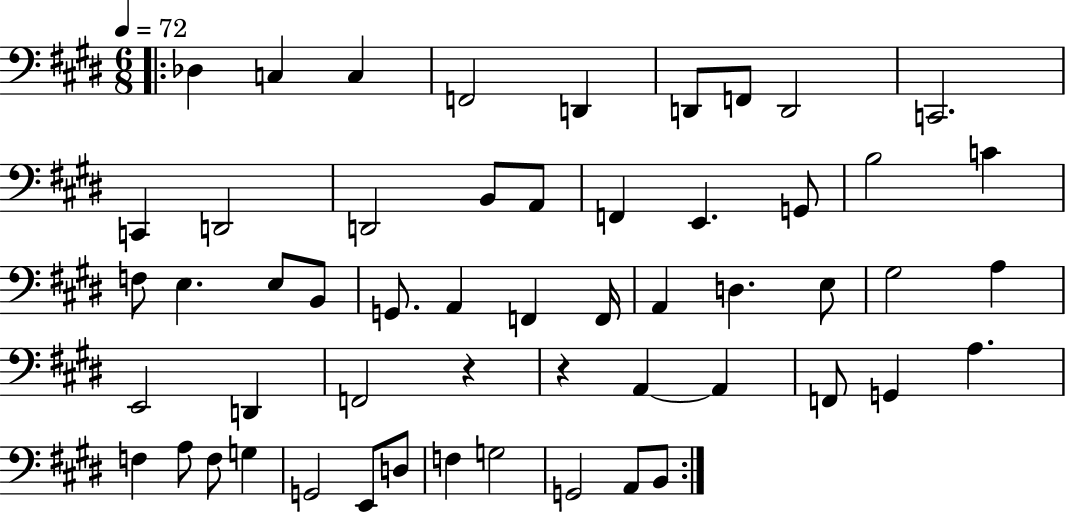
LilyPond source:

{
  \clef bass
  \numericTimeSignature
  \time 6/8
  \key e \major
  \tempo 4 = 72
  \repeat volta 2 { \bar ".|:" des4 c4 c4 | f,2 d,4 | d,8 f,8 d,2 | c,2. | \break c,4 d,2 | d,2 b,8 a,8 | f,4 e,4. g,8 | b2 c'4 | \break f8 e4. e8 b,8 | g,8. a,4 f,4 f,16 | a,4 d4. e8 | gis2 a4 | \break e,2 d,4 | f,2 r4 | r4 a,4~ a,4 | f,8 g,4 a4. | \break f4 a8 f8 g4 | g,2 e,8 d8 | f4 g2 | g,2 a,8 b,8 | \break }
}